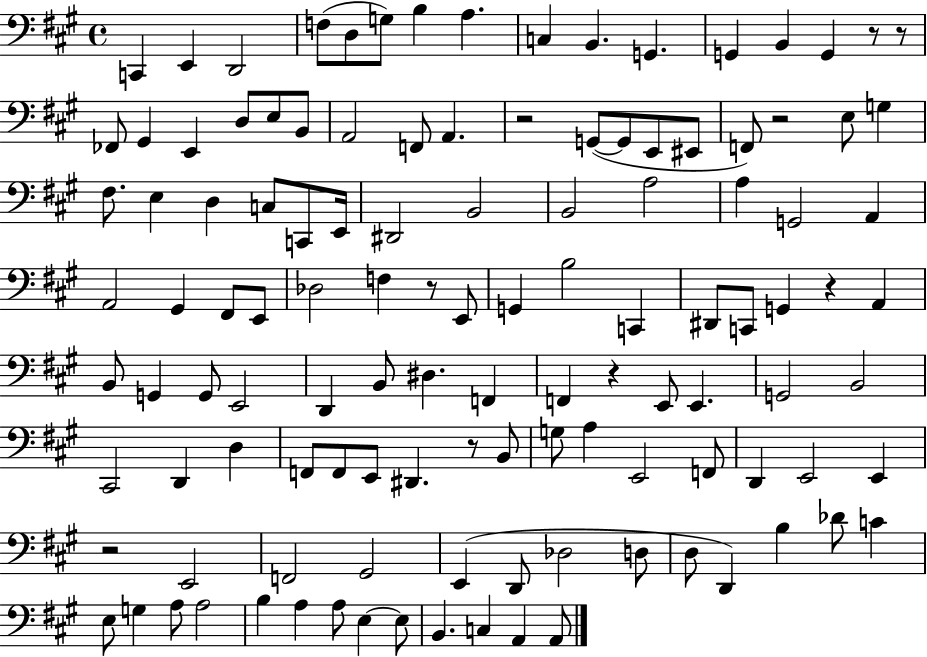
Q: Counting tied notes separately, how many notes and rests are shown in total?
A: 119